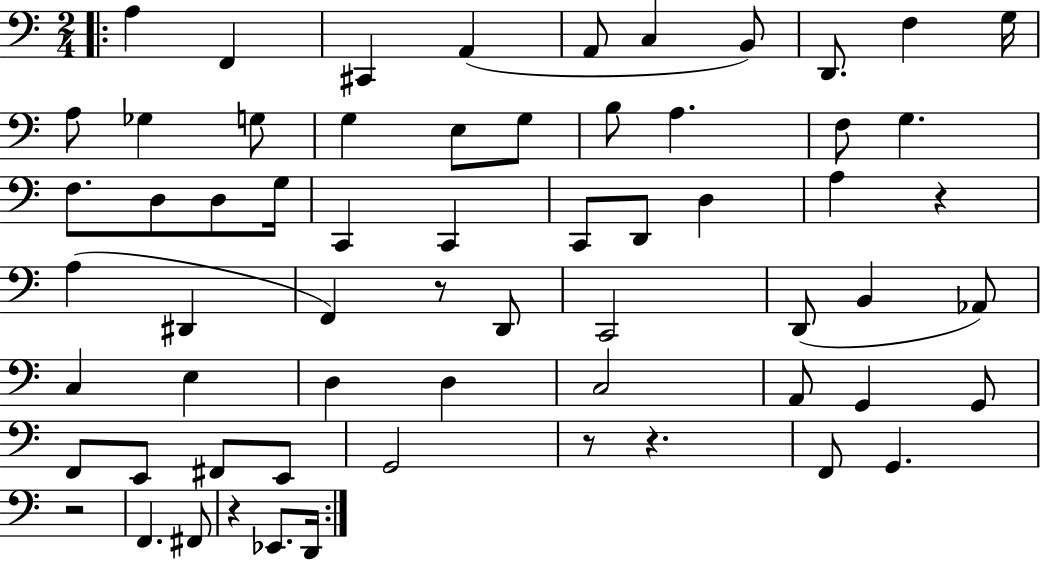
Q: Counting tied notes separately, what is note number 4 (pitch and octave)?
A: A2